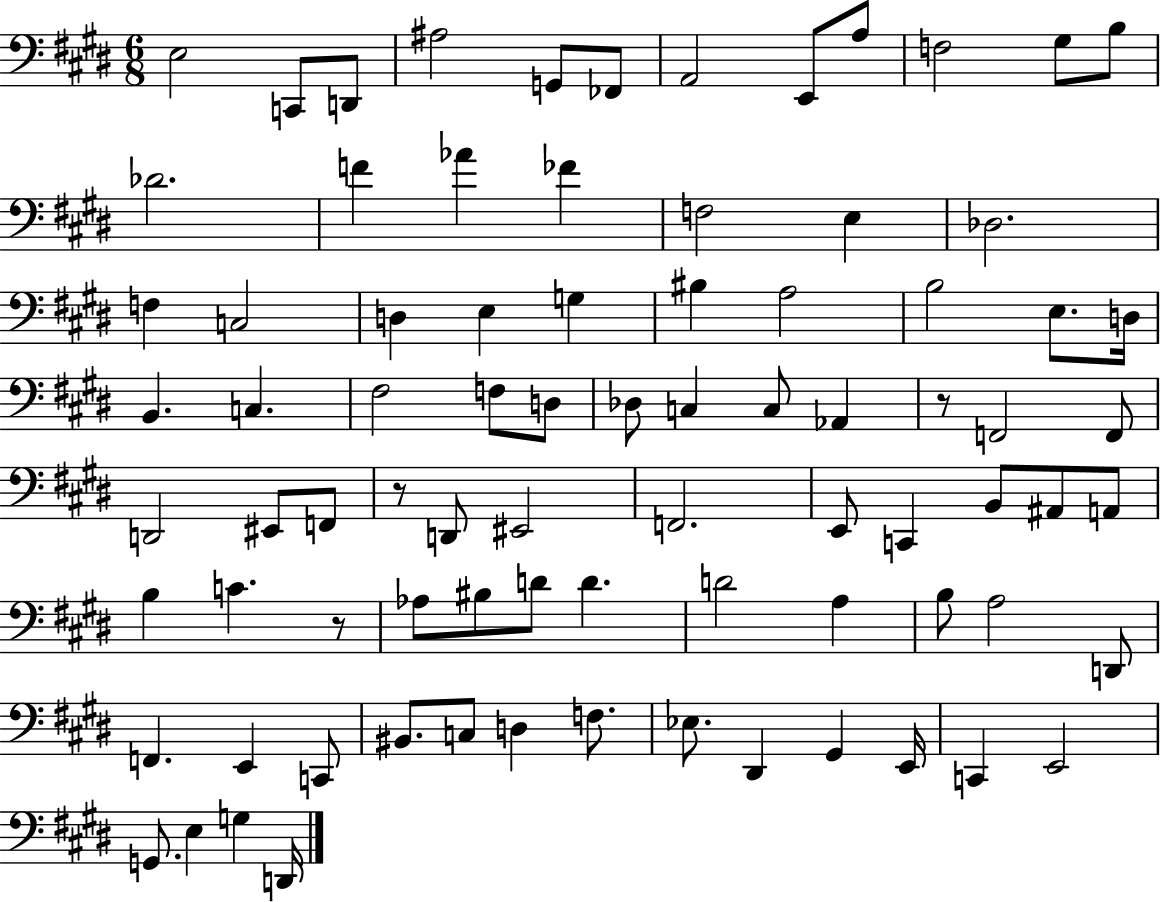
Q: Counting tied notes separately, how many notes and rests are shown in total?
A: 82